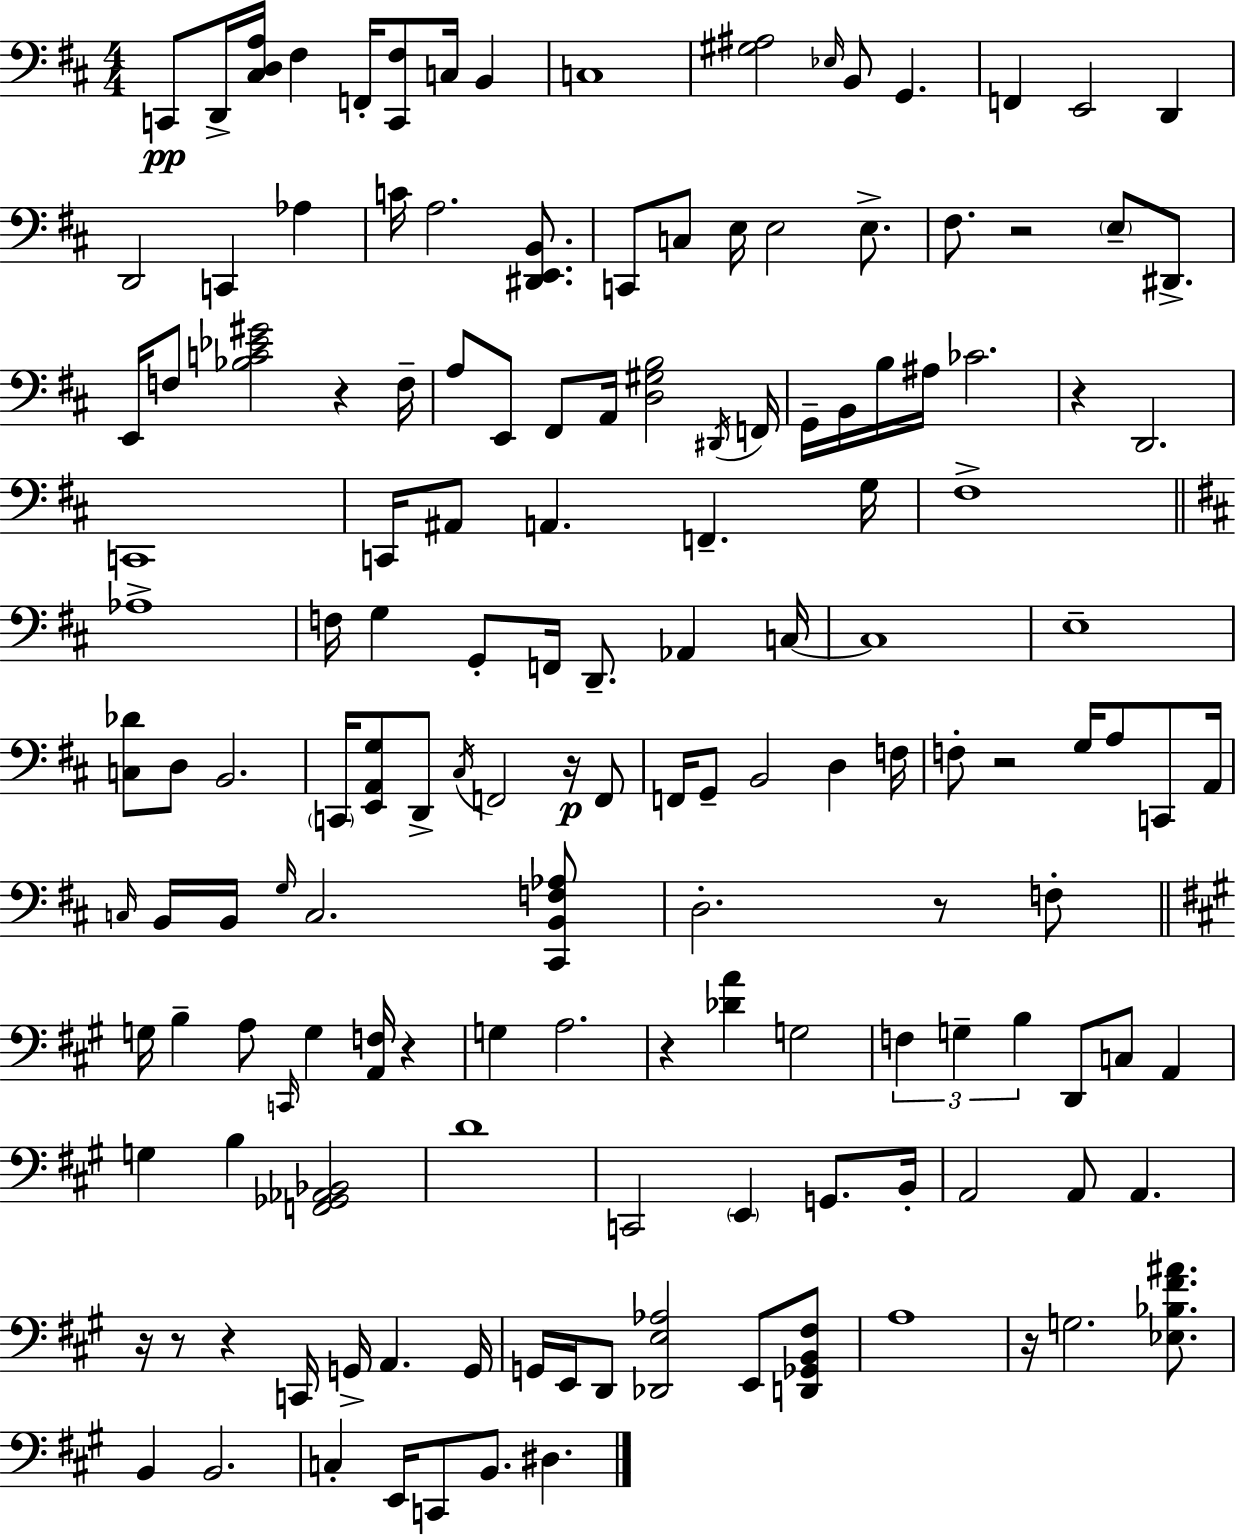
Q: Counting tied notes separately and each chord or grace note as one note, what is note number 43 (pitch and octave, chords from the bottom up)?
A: B2